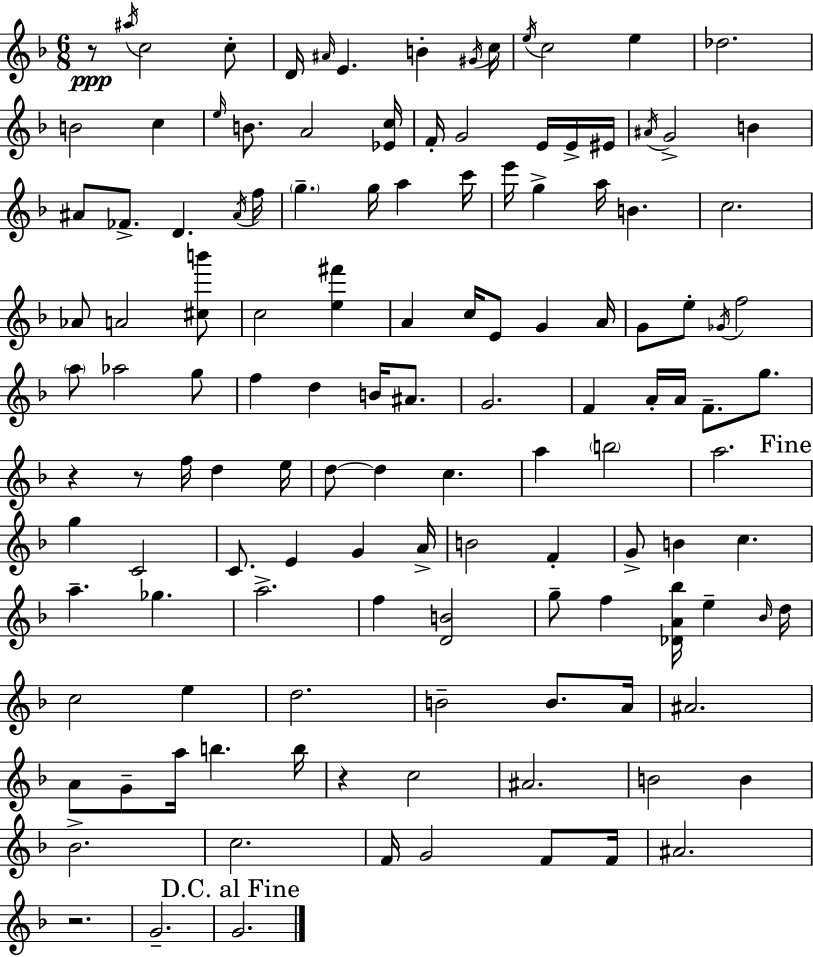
{
  \clef treble
  \numericTimeSignature
  \time 6/8
  \key d \minor
  r8\ppp \acciaccatura { ais''16 } c''2 c''8-. | d'16 \grace { ais'16 } e'4. b'4-. \acciaccatura { gis'16 } c''16 | \acciaccatura { e''16 } c''2 e''4 | des''2. | \break b'2 c''4 | \grace { e''16 } b'8. a'2 <ees' c''>16 | f'16-. g'2 e'16 e'16-> eis'16 | \acciaccatura { ais'16 } g'2-> b'4 | \break ais'8 fes'8.-> d'4. \acciaccatura { ais'16 } f''16 | \parenthesize g''4.-- g''16 a''4 c'''16 | e'''16 g''4-> a''16 b'4. | c''2. | \break aes'8 a'2 <cis'' b'''>8 | c''2 <e'' fis'''>4 | a'4 c''16 e'8 g'4 a'16 | g'8 e''8-. \acciaccatura { ges'16 } f''2 | \break \parenthesize a''8 aes''2 g''8 | f''4 d''4 b'16 ais'8. | g'2. | f'4 a'16-. a'16 f'8.-- g''8. | \break r4 r8 f''16 d''4 e''16 | d''8~ d''4 c''4. | a''4 \parenthesize b''2 | a''2. | \break \once \override Score.RehearsalMark.break-visibility = #begin-of-line-invisible \once \override Score.RehearsalMark.self-alignment-X = #RIGHT \mark "Fine" g''4 c'2 | c'8. e'4 g'4 a'16-> | b'2 f'4-. | g'8-> b'4 c''4. | \break a''4.-- ges''4. | a''2.-> | f''4 <d' b'>2 | g''8-- f''4 <des' a' bes''>16 e''4-- \grace { bes'16 } d''16 | \break c''2 e''4 | d''2. | b'2-- b'8. a'16 | ais'2. | \break a'8 g'8-- a''16 b''4. b''16 | r4 c''2 | ais'2. | b'2 b'4 | \break bes'2.-> | c''2. | f'16 g'2 f'8 f'16 | ais'2. | \break r2. | g'2.-- | g'2. | \once \override Score.RehearsalMark.break-visibility = #begin-of-line-invisible \once \override Score.RehearsalMark.self-alignment-X = #RIGHT \mark "D.C. al Fine" \bar "|."
}